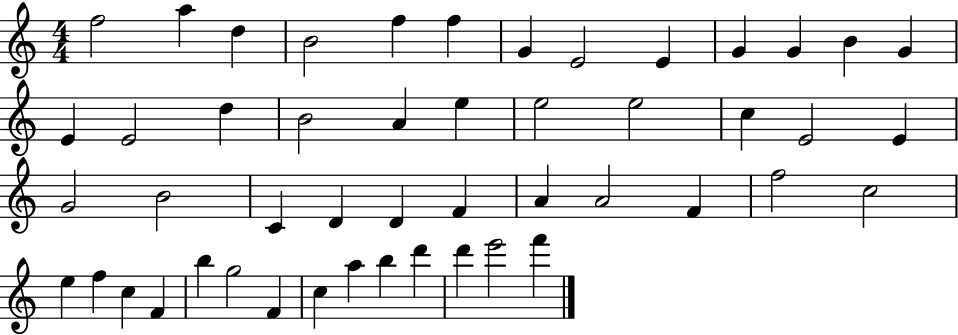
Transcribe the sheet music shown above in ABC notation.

X:1
T:
M:4/4
L:1/8
K:C
f4 a2 d2 | B4 f2 f2 | G2 E4 E2 | G2 G2 B2 G2 |
E2 E4 d2 | B4 A2 e2 | e4 e4 | c2 E4 E2 |
G4 B4 | C2 D2 D2 F2 | A2 A4 F2 | f4 c4 |
e2 f2 c2 F2 | b2 g4 F2 | c2 a2 b2 d'2 | d'2 e'4 f'2 |]